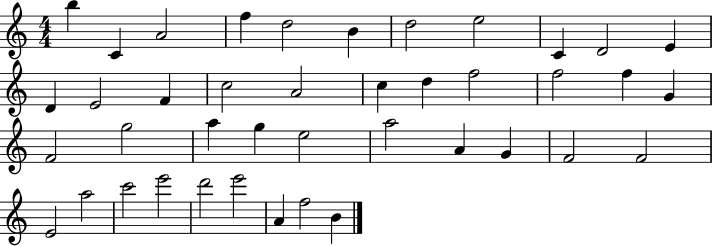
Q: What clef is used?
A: treble